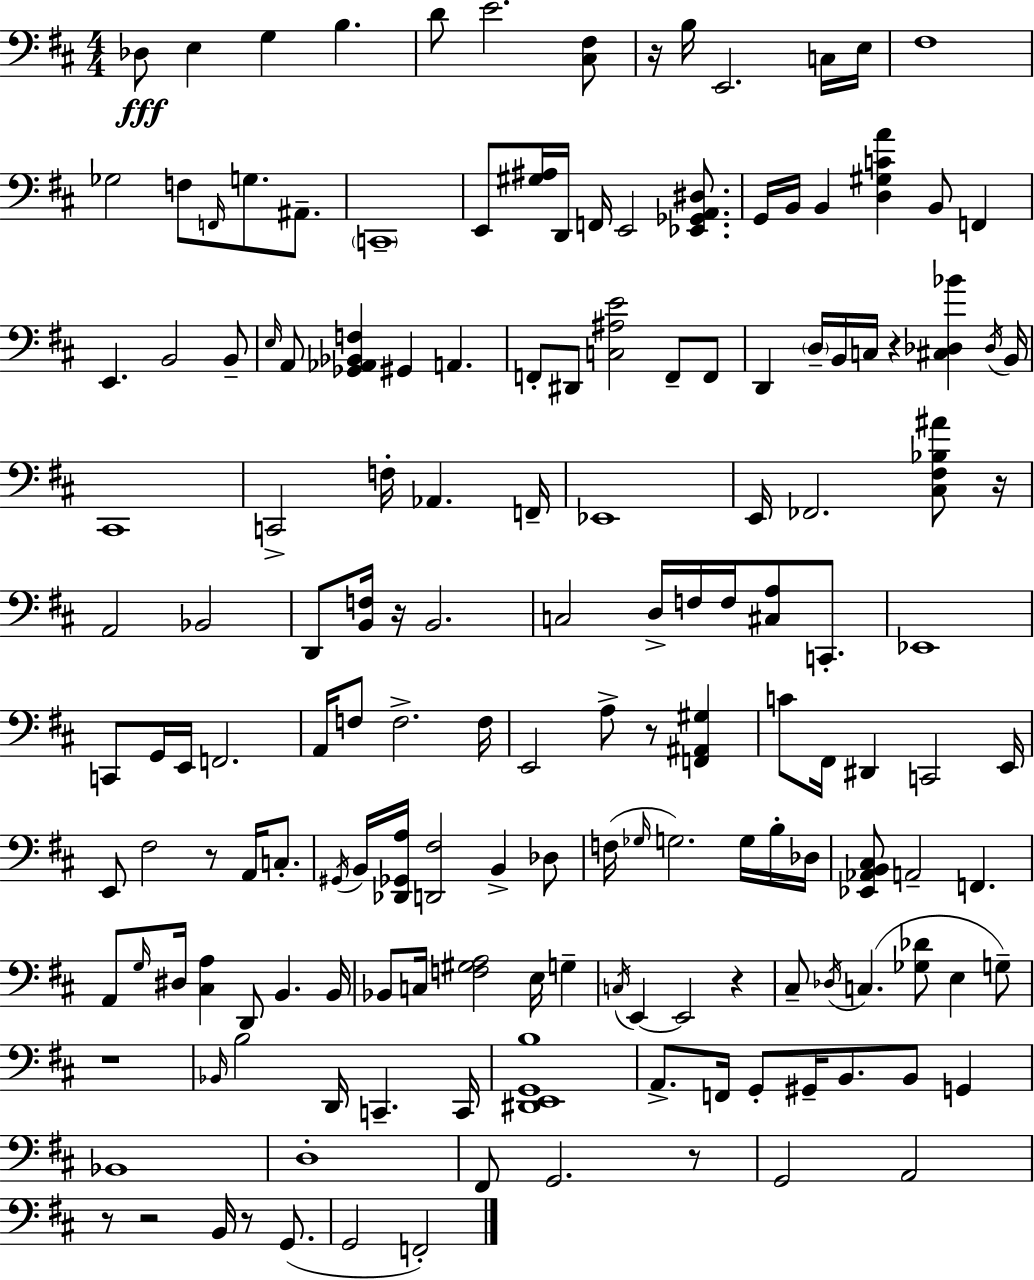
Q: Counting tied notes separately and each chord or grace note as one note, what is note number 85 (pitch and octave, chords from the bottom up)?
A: D#2